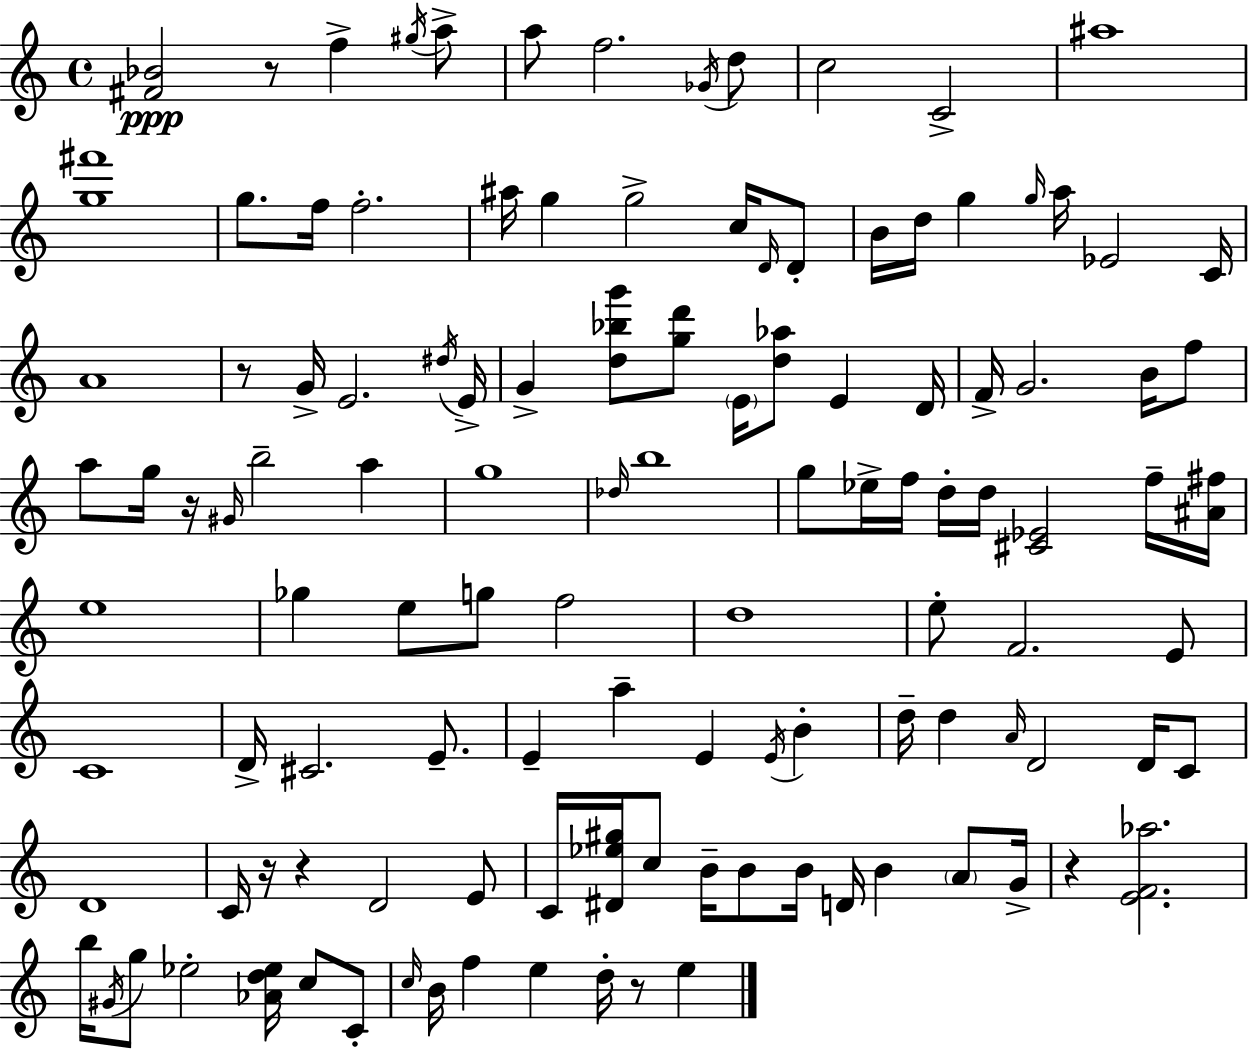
[F#4,Bb4]/h R/e F5/q {G#5/s} A5/e A5/e F5/h. {Gb4/s} D5/e C5/h C4/h A#5/w [G5,F#6]/w G5/e. F5/s F5/h. A#5/s G5/q G5/h C5/s {D4/s} D4/e B4/s D5/s G5/q {G5/s} A5/s Eb4/h C4/s A4/w R/e G4/s E4/h. {D#5/s} E4/s G4/q [D5,Bb5,G6]/e [G5,D6]/e E4/s [D5,Ab5]/e E4/q D4/s F4/s G4/h. B4/s F5/e A5/e G5/s R/s {G#4/s} B5/h A5/q G5/w {Db5/s} B5/w G5/e Eb5/s F5/s D5/s D5/s [C#4,Eb4]/h F5/s [A#4,F#5]/s E5/w Gb5/q E5/e G5/e F5/h D5/w E5/e F4/h. E4/e C4/w D4/s C#4/h. E4/e. E4/q A5/q E4/q {E4/s} B4/q D5/s D5/q {A4/s} D4/h D4/s C4/e D4/w C4/s R/s R/q D4/h E4/e C4/s [D#4,Eb5,G#5]/s C5/e B4/s B4/e B4/s D4/s B4/q A4/e G4/s R/q [E4,F4,Ab5]/h. B5/s {G#4/s} G5/e Eb5/h [Ab4,D5,Eb5]/s C5/e C4/e {C5/s} B4/s F5/q E5/q D5/s R/e E5/q